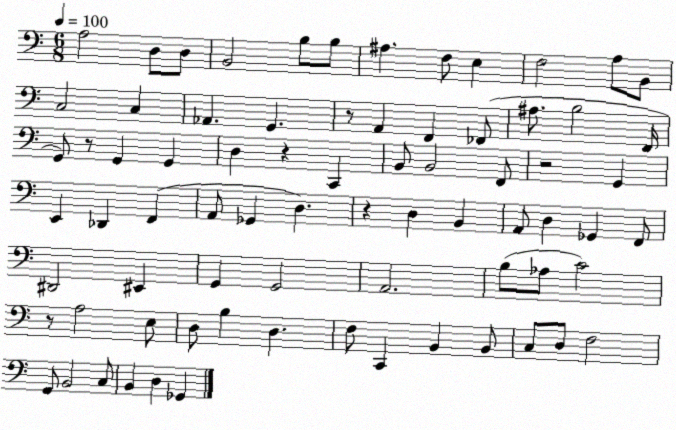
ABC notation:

X:1
T:
M:6/8
L:1/8
Q:1/4=100
K:C clef=bass
A,4 D, D, | B,,4 B, B, | ^A,3 F, E,2 | F,4 A, B,, |
C,4 C,2 | _A,,3 G,,3 | z A,,2 F,,2 (_F,, | ^A,3/2 B,4 F,,/2 |
G,,) z G,,2 G,,2 | D,2 z2 C,,2 | B,, B,,4 F,, | z4 G,,2 |
E,,2 _D,,2 (F,,2 | A,, _G,,2 D,3) | z2 D,2 B,,2 | A,, D,2 _G,,2 F,, |
^D,,4 ^E,,2 | G,,2 G,,4 | A,,6 | (B, _A, C4) |
z A,4 E, | D, B,2 D,3 | F, C,,2 B,,2 B,, | C, D, F,4 |
G,, B,,4 C, | B,,2 D,2 _G,,2 |]